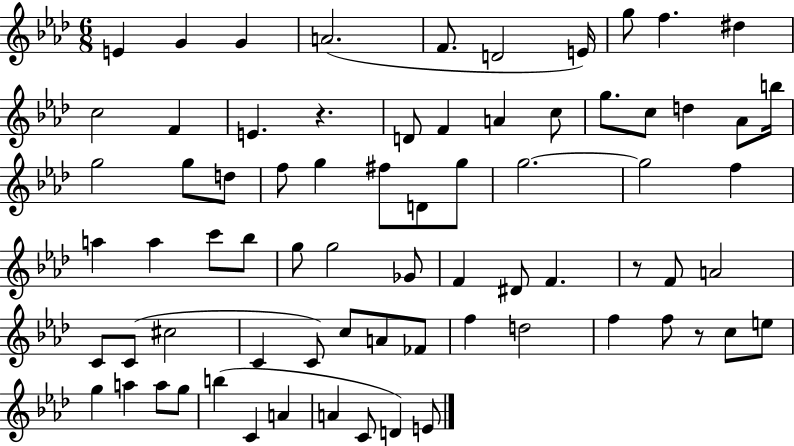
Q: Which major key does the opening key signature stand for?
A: Ab major